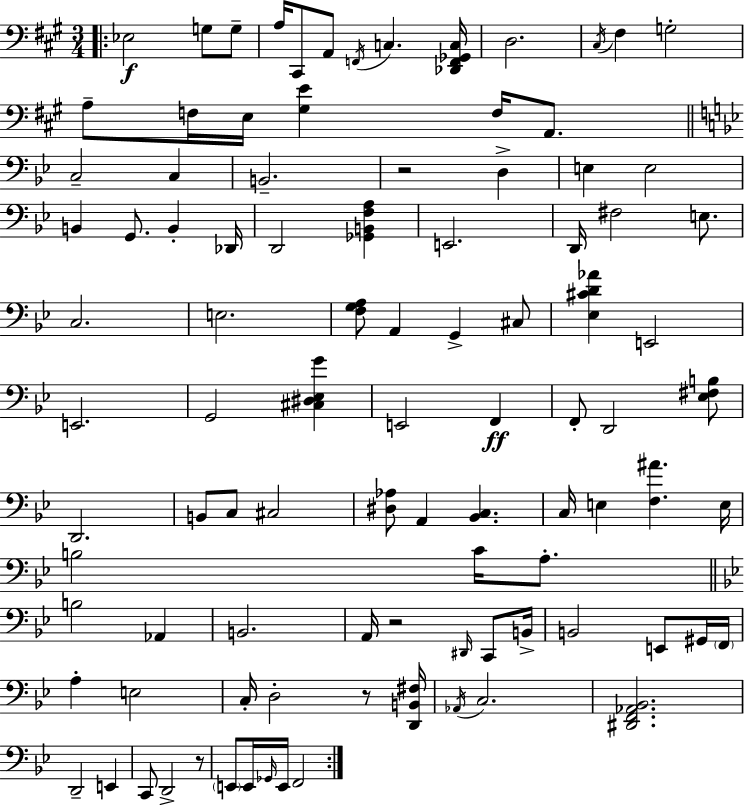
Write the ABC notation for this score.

X:1
T:
M:3/4
L:1/8
K:A clef=bass
|: !f!_E,4 =G, !tenuto!=G, | A,/2 C,, A,, {/=F,,/2} =C,3 [_D,,=F,,_G,,=C,]/2 | D,6 | {/C,/2} F,2 .=G,4 |
!tenuto!A, =F,/2 E,/2 [G,E]2 =F,/2 A,,3/2 ||
K:Bb clef=bass
!tenuto!C,4 C,2 | !tenuto!=B,,6 | z4 !accent!D,2 | =E,2 =E,4 |
=B,,2 G,,3/2 .=B,,2 _D,,/2 | D,,4 [_G,,=B,,F,A,]2 | =E,,6 | D,,/2 ^F,4 =E,3/2 |
C,6 | =E,6 | [F,G,A,] A,,2 !accent!G,,2 ^C, | [E,^CD_A]2 =E,,4 |
=E,,6 | G,,4 [^C,^D,E,G]2 | =E,,4 !ff!F,,2 | .F,, D,,4 [E,^F,=B,] |
D,,6 | =B,, C, ^C,4 | [^D,_A,] =A,,2 [B,,C,]3 | C,/2 =E,2 [F,^A]3 =E,/2 |
=B,4 C/2 .A,3/2 ||
K:Gm clef=bass
=B,4 _A,,2 | =B,,6 | A,,/2 z4 {^D,,/2} C,, !accent!=B,,/2 | =B,,4 =E,, ^G,,/2 F,,/2 |
.A,2 =E,4 | .C,/2 .D,4 z [D,,=B,,^F,]/2 | {/_A,,/2} C,6 | [^D,,F,,_A,,B,,]6 |
!tenuto!D,,4 =E,,2 | C,, !accent!D,,4 z | =E,, =E,,/2 {_G,,/2} =E,,/2 F,,4 :|